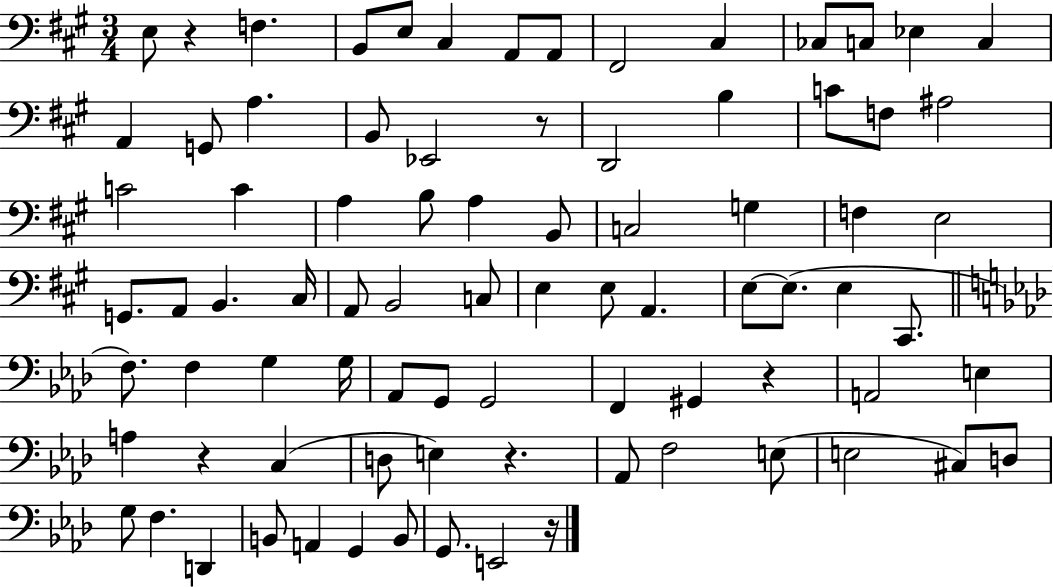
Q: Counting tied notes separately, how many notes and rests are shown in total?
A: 83